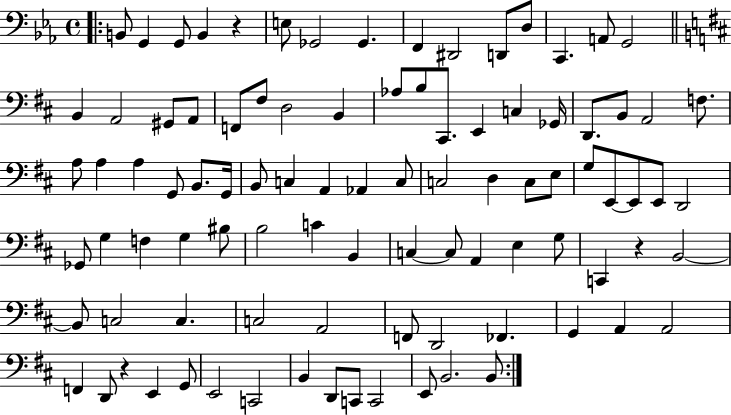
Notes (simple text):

B2/e G2/q G2/e B2/q R/q E3/e Gb2/h Gb2/q. F2/q D#2/h D2/e D3/e C2/q. A2/e G2/h B2/q A2/h G#2/e A2/e F2/e F#3/e D3/h B2/q Ab3/e B3/e C#2/e. E2/q C3/q Gb2/s D2/e. B2/e A2/h F3/e. A3/e A3/q A3/q G2/e B2/e. G2/s B2/e C3/q A2/q Ab2/q C3/e C3/h D3/q C3/e E3/e G3/e E2/e E2/e E2/e D2/h Gb2/e G3/q F3/q G3/q B#3/e B3/h C4/q B2/q C3/q C3/e A2/q E3/q G3/e C2/q R/q B2/h B2/e C3/h C3/q. C3/h A2/h F2/e D2/h Fb2/q. G2/q A2/q A2/h F2/q D2/e R/q E2/q G2/e E2/h C2/h B2/q D2/e C2/e C2/h E2/e B2/h. B2/e